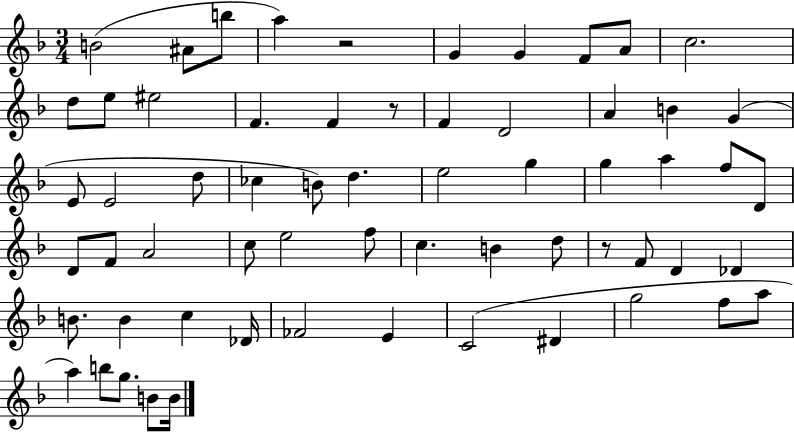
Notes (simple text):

B4/h A#4/e B5/e A5/q R/h G4/q G4/q F4/e A4/e C5/h. D5/e E5/e E#5/h F4/q. F4/q R/e F4/q D4/h A4/q B4/q G4/q E4/e E4/h D5/e Cb5/q B4/e D5/q. E5/h G5/q G5/q A5/q F5/e D4/e D4/e F4/e A4/h C5/e E5/h F5/e C5/q. B4/q D5/e R/e F4/e D4/q Db4/q B4/e. B4/q C5/q Db4/s Fb4/h E4/q C4/h D#4/q G5/h F5/e A5/e A5/q B5/e G5/e. B4/e B4/s